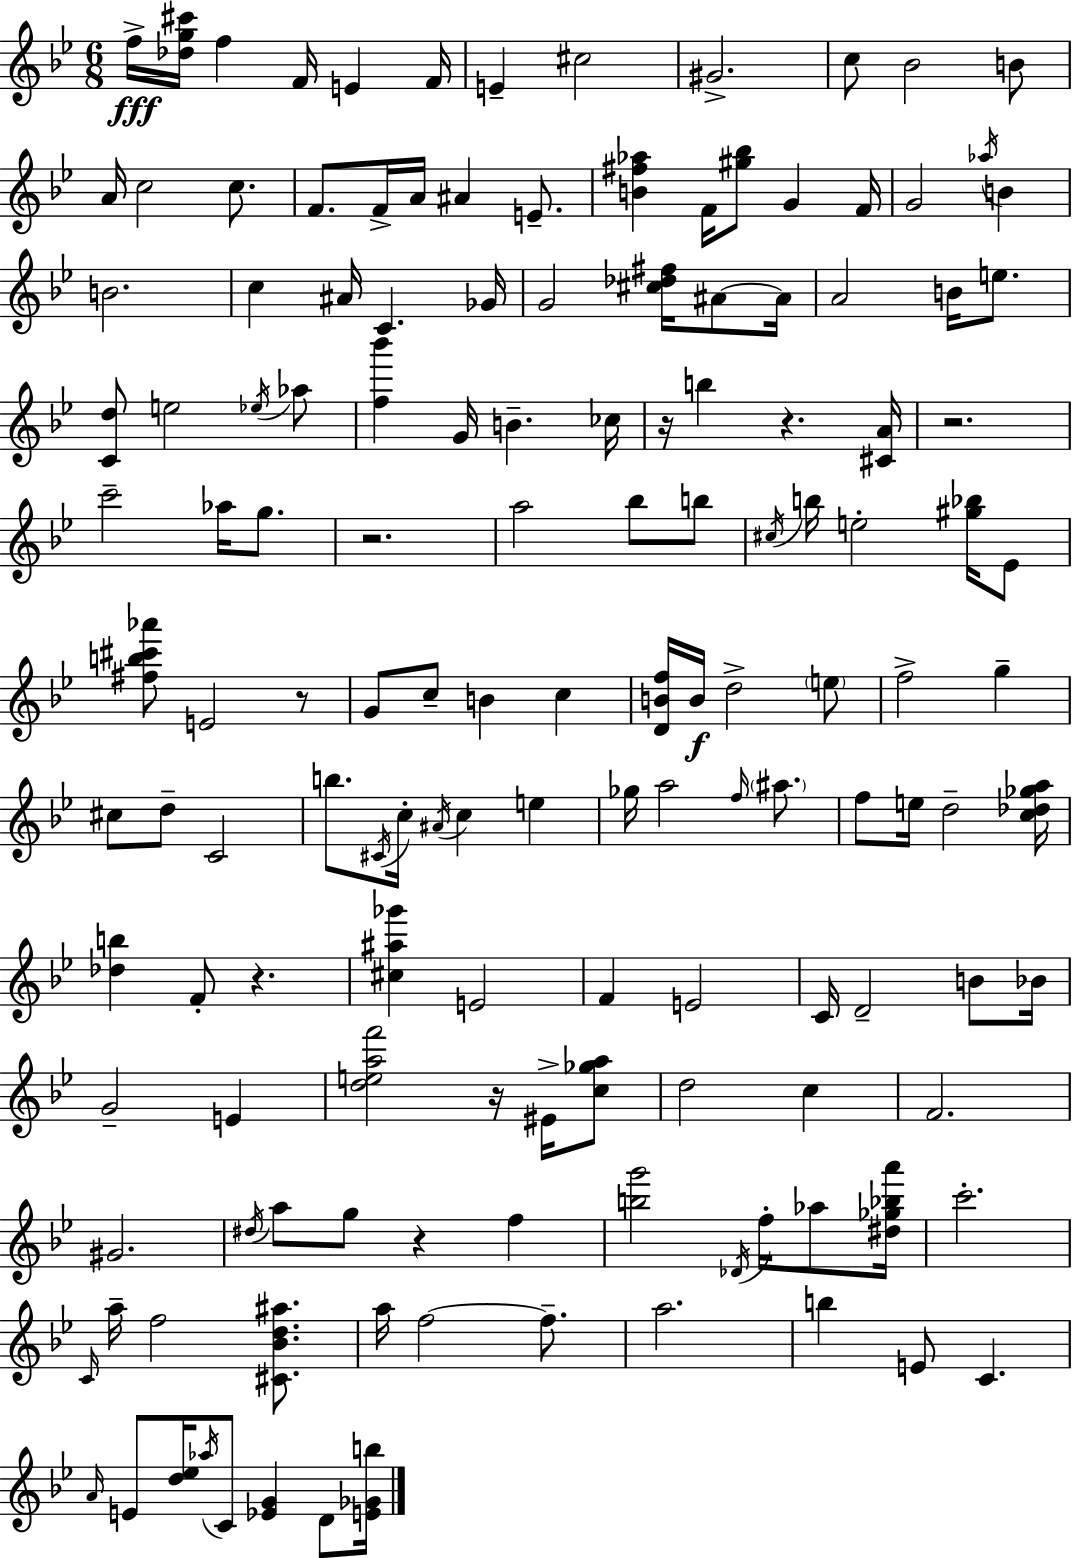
X:1
T:
M:6/8
L:1/8
K:Bb
!fff!!accent!f/2 [_dg^c']/2 f2 F/2 =E2 F/2 | !tenuto!=E2 ^c4 | !accent!^G6 | c B4 =B |
A/2 c4 c3/2 | F3/2 !accent!F/2 A/2 ^A2 !tenuto!=E3/2 | [=B^f_a]2 =F/2 [^g_b] =G2 =F/2 | G4 {/_a/2} =B2 |
=B6 | c2 ^A/2 C3 _G/2 | G4 [^c_d^f]/2 ^A- ^A/2 | A4 =B/2 =e3/2 |
[Cd] =e4 {/_e/2} _a | [fb']2 G/2 !tenuto!=B3 _c/2 | z/2 =b2 z3 [^CA]/2 | z6 |
!tenuto!c'4 _a/2 g3/2 | z6 | a4 b =b | {/^c/2} =b/2 .=e4 [^g_b]/2 _E |
[^f=b^c'_a'] =E4 z | G !tenuto!c =B2 c2 | [D=Bf]/2 !f!=B/2 !accent!d4 =e | !accent!f4 !tenuto!g2 |
^c !tenuto!d =C4 | =b3/2 {/^C/2} .=c/2 {/^A/2} =c2 =e2 | _g/2 a4 {f/2} ^a3/2 | f =e/2 !tenuto!d4 [c_d_ga]/2 |
[_d=b]2 .F z3 | [^c^a_g']2 =E4 | F2 =E4 | C/2 !tenuto!D4 =B _B/2 |
!tenuto!G4 =E2 | [d=eaf']4 z/2 !accent!^E/2 [c_ga] | d4 c2 | F6 |
^G6 | {/^d/2} a g z2 f2 | [=bg']4 {/_D/2} .f/2 _a [^d_g_b=a']/2 | .c'6 |
{C/2} !tenuto!a/2 f4 [^CBd^a]3/2 | a/2 f4- !tenuto!f3/2 | a6 | =b2 =E C3 |
{A/2} =E [d_e]/2 {/_a/2} C [_EG]2 D [=E_G=b]/2 |]